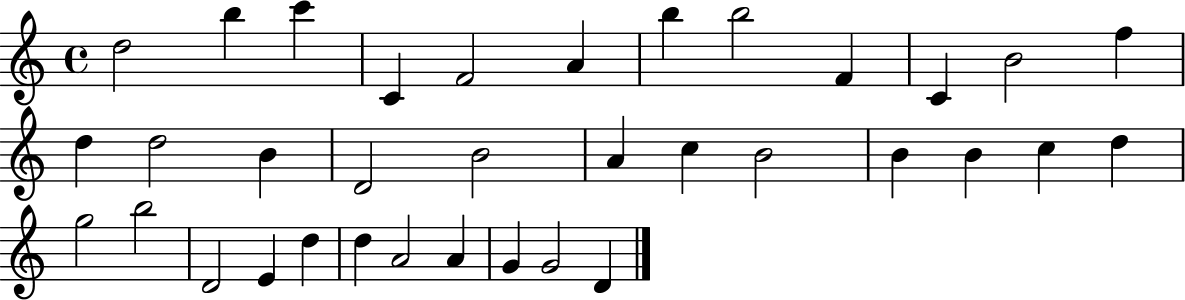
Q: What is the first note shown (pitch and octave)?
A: D5